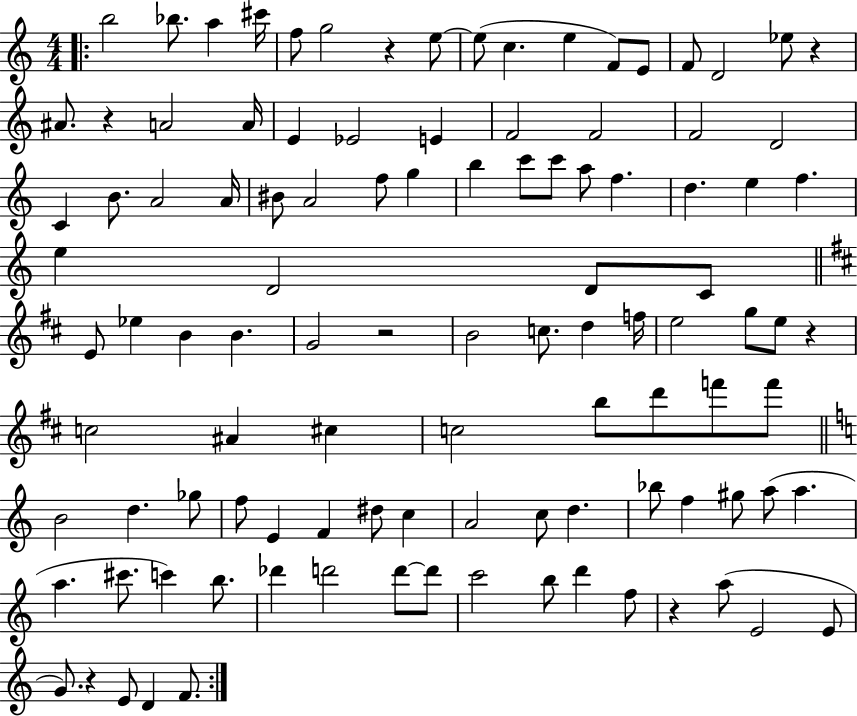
X:1
T:
M:4/4
L:1/8
K:C
|: b4 _b3/2 a2 ^c'/2 | f g4 z2 e- | (e c3 e2 F) E | F D4 _e z2 |
^A3/2 z2 =A4 =A/2 | E2 _E4 =E2 | F4 F4 | F4 D4 |
C2 B3/2 A4 A/2 | ^B A4 f g2 | b2 c' c' a f3 | d3 e2 f3 |
e2 D4 D C ||
K:D
E _e2 B2 B3 | G4 z4 | B4 =c3/2 d2 =f/2 | e4 g e z2 |
=c4 ^A2 ^c2 | =c4 b d' =f' =f' ||
K:C
B4 d3 _g | f E2 F2 ^d c2 | A4 c d3 | _b f2 ^g (a a3 |
a3 ^c'3/2 =c'2) b3/2 | _d'2 =d'4 =d'- =d' | c'4 b d'2 f | z2 (a E4 E |
G3/2) z2 E D2 F3/2 :|